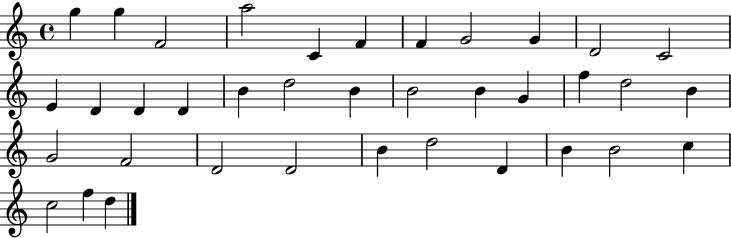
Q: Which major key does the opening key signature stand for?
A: C major